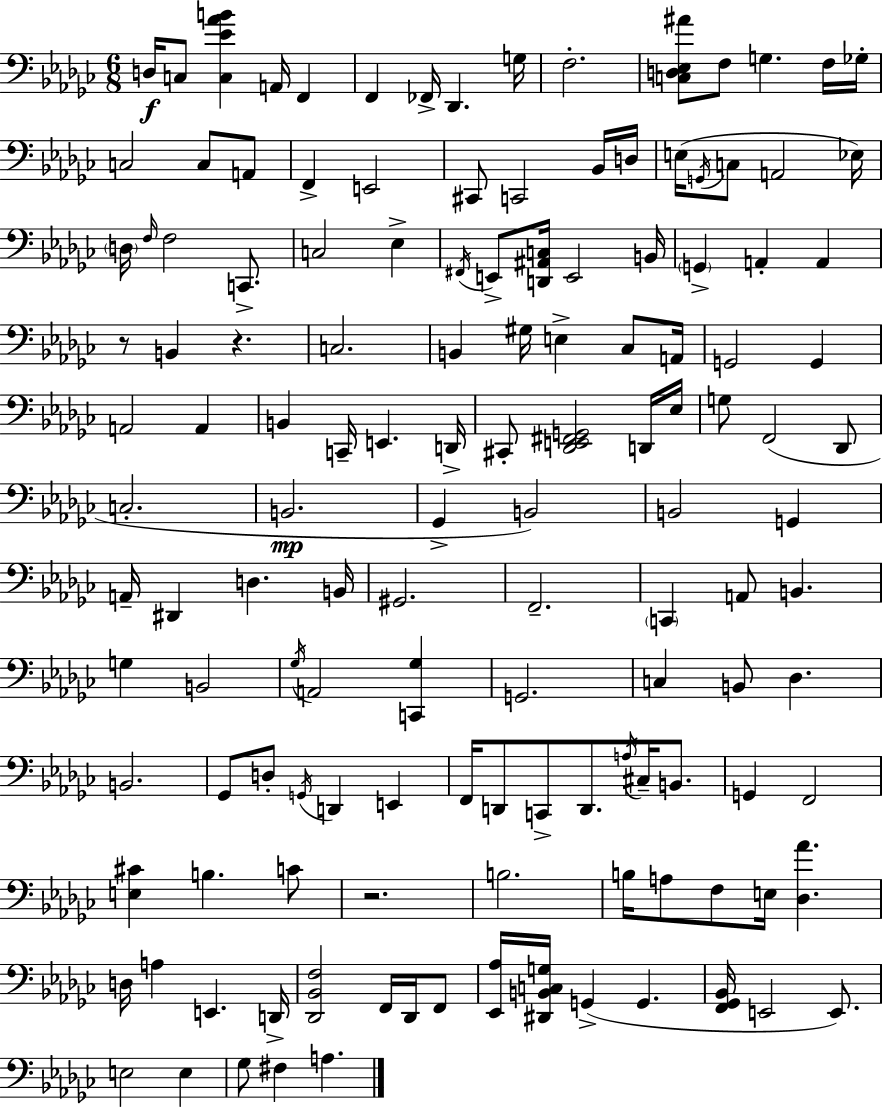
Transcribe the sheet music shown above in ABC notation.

X:1
T:
M:6/8
L:1/8
K:Ebm clef=bass
!f!=D,/2 =C, [=C,EA=B]2 =A,,/2 F,,2 | F,,2 !accent!_F,,/2 D,,3 =G,/2 | .F,6 | [=C,=D,E,^A] F, =G,3 F,/2 ._G,/2 |
=C,4 =C, =A,, | !accent!F,,2 =E,,4 | ^C,, =C,,4 B,,/2 =D,/2 | (=E,/2 {/=G,,/2} =C, =A,,4 _E,/2) |
=D,/2 {F,/2} F,4 !accent!=C,,3/2 | =C,4 !accent!E,2 | {/^F,,/2} !accent!=E,, [=D,,^A,,=C,]/2 =E,,4 =B,,/2 | !accent!=G,,2 .=A,,2 =A,,2 |
z =B,,2 z3 | =C,6 | =B,,2 ^G,/2 !accent!=E,2 C, =A,,/2 | =G,,4 =G,,2 |
=A,,4 =A,,2 | =B,,2 !tenuto!=C,,/2 =E,,3 !accent!=D,,/2 | .^C,, [D,,=E,,^F,,=G,,]4 =D,,/2 _E,/2 | =G, (F,,4 D,, |
.=C,6 | !mp!=B,,6 | !accent!G,,2 =B,,4) | =B,,4 =G,,2 |
!tenuto!=A,,/2 ^D,,2 =D,3 =B,,/2 | ^G,,6 | !tenuto!F,,6 | =C,,2 =A,, =B,,3 |
=G,2 =B,,4 | {/G,/2} =A,,4 [=C,,G,]2 | =G,,6 | =C,2 =B,, D,3 |
=B,,6 | G,, .=D, {/=G,,/2} =D,,2 =E,,2 | F,,/2 =D,, !accent!=C,, =D,,3/2 {/=A,/2} !tenuto!^C,/2 =B,,3/2 | =G,,2 F,,4 |
[=E,^C]2 =B,3 =C | z6 | =B,6 | =B,/2 =A, F, =E,/2 [D,_A]3 |
=D,/2 =A,2 =E,,3 !accent!=D,,/2 | [D,,B,,F,]4 F,,/2 D,,/2 F,, | [E,,A,]/2 [^D,,=B,,=C,=G,]/2 (!accent!=G,,2 =G,,3 | [F,,G,,B,,]/2 =E,,4 =E,,3/2) |
=E,4 =E,2 | G, ^F,2 =A,3 |]